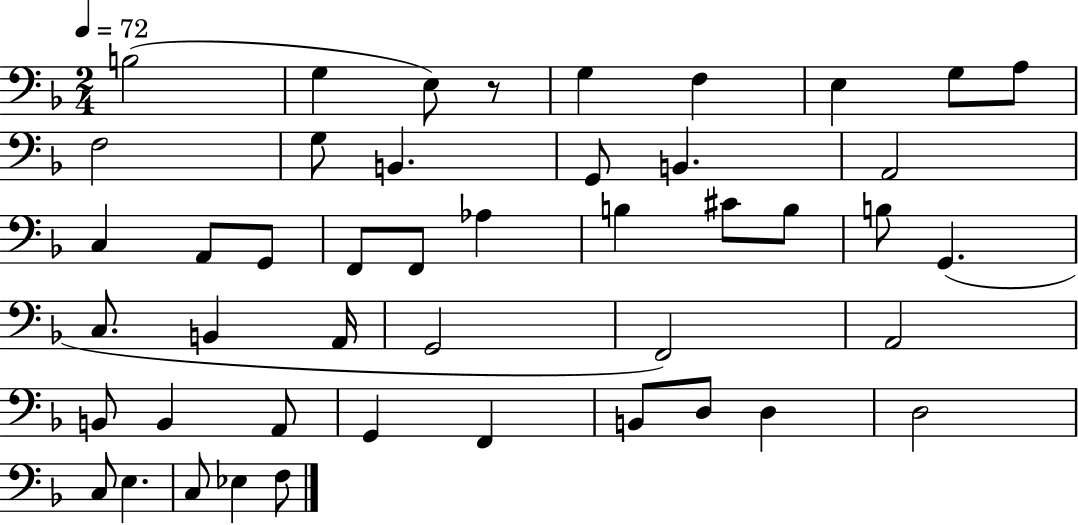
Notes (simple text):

B3/h G3/q E3/e R/e G3/q F3/q E3/q G3/e A3/e F3/h G3/e B2/q. G2/e B2/q. A2/h C3/q A2/e G2/e F2/e F2/e Ab3/q B3/q C#4/e B3/e B3/e G2/q. C3/e. B2/q A2/s G2/h F2/h A2/h B2/e B2/q A2/e G2/q F2/q B2/e D3/e D3/q D3/h C3/e E3/q. C3/e Eb3/q F3/e